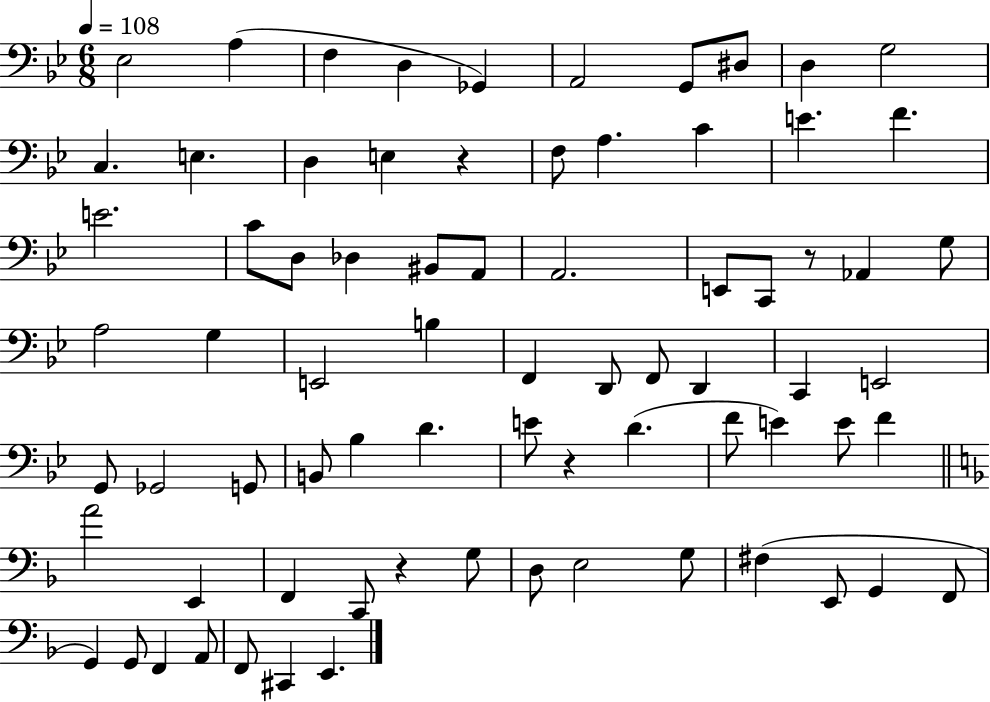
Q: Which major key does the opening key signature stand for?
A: Bb major